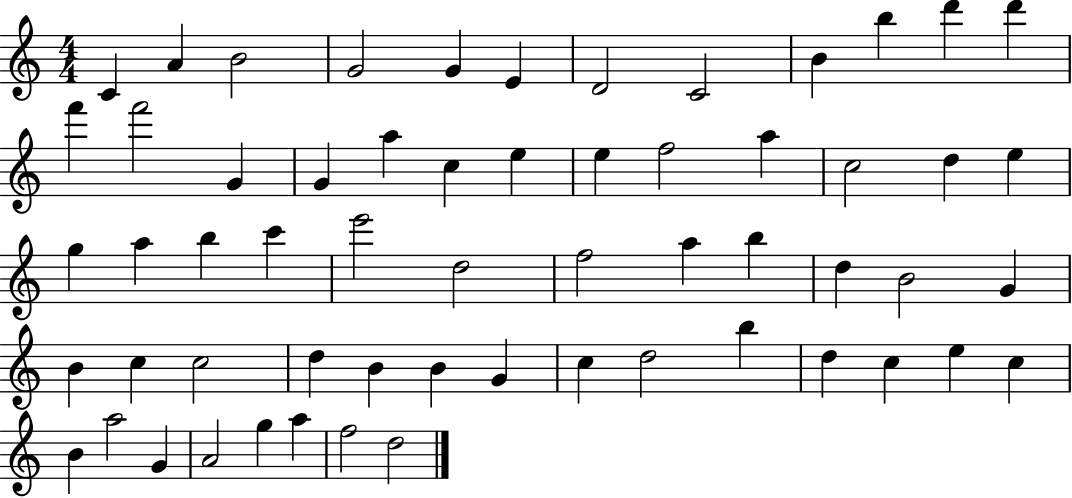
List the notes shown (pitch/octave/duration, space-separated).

C4/q A4/q B4/h G4/h G4/q E4/q D4/h C4/h B4/q B5/q D6/q D6/q F6/q F6/h G4/q G4/q A5/q C5/q E5/q E5/q F5/h A5/q C5/h D5/q E5/q G5/q A5/q B5/q C6/q E6/h D5/h F5/h A5/q B5/q D5/q B4/h G4/q B4/q C5/q C5/h D5/q B4/q B4/q G4/q C5/q D5/h B5/q D5/q C5/q E5/q C5/q B4/q A5/h G4/q A4/h G5/q A5/q F5/h D5/h